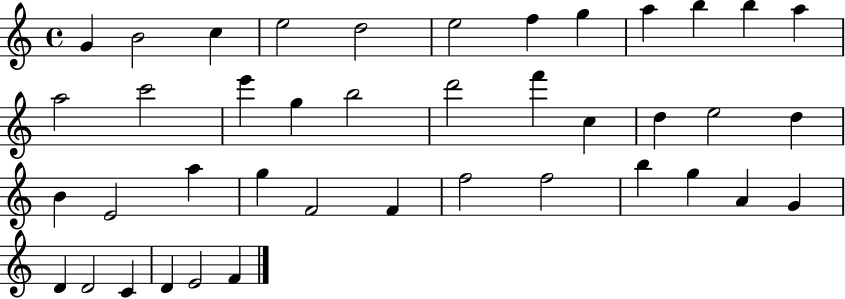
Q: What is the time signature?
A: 4/4